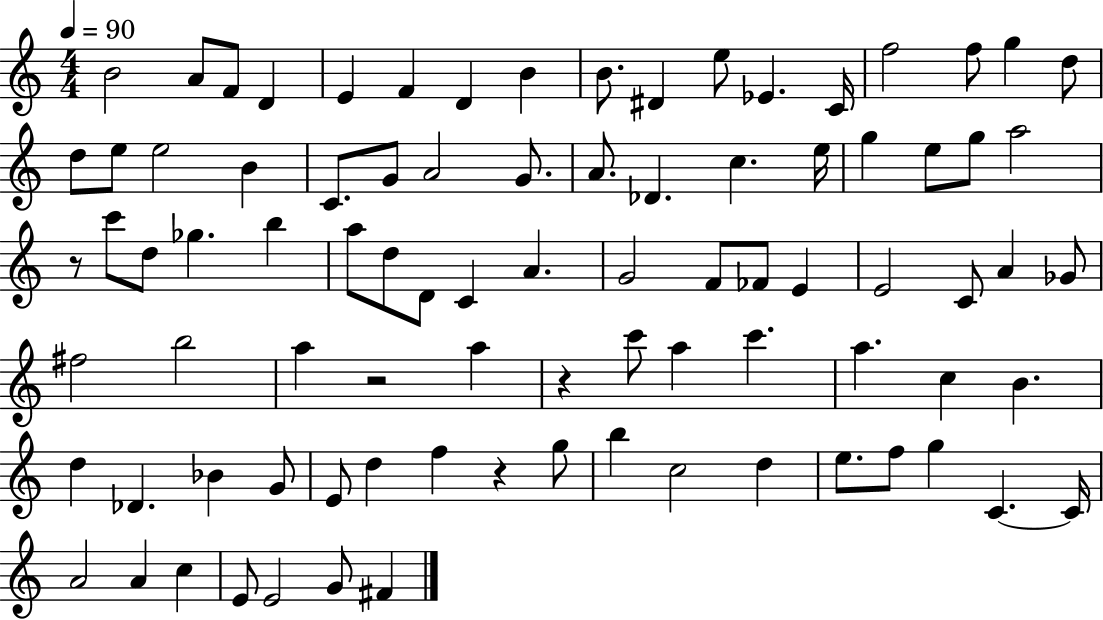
B4/h A4/e F4/e D4/q E4/q F4/q D4/q B4/q B4/e. D#4/q E5/e Eb4/q. C4/s F5/h F5/e G5/q D5/e D5/e E5/e E5/h B4/q C4/e. G4/e A4/h G4/e. A4/e. Db4/q. C5/q. E5/s G5/q E5/e G5/e A5/h R/e C6/e D5/e Gb5/q. B5/q A5/e D5/e D4/e C4/q A4/q. G4/h F4/e Fb4/e E4/q E4/h C4/e A4/q Gb4/e F#5/h B5/h A5/q R/h A5/q R/q C6/e A5/q C6/q. A5/q. C5/q B4/q. D5/q Db4/q. Bb4/q G4/e E4/e D5/q F5/q R/q G5/e B5/q C5/h D5/q E5/e. F5/e G5/q C4/q. C4/s A4/h A4/q C5/q E4/e E4/h G4/e F#4/q